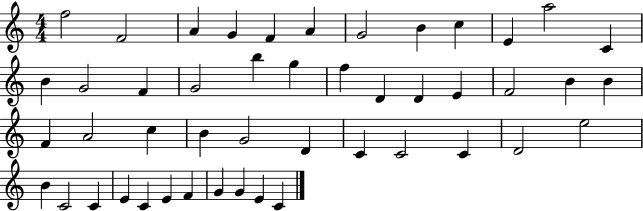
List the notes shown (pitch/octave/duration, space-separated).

F5/h F4/h A4/q G4/q F4/q A4/q G4/h B4/q C5/q E4/q A5/h C4/q B4/q G4/h F4/q G4/h B5/q G5/q F5/q D4/q D4/q E4/q F4/h B4/q B4/q F4/q A4/h C5/q B4/q G4/h D4/q C4/q C4/h C4/q D4/h E5/h B4/q C4/h C4/q E4/q C4/q E4/q F4/q G4/q G4/q E4/q C4/q